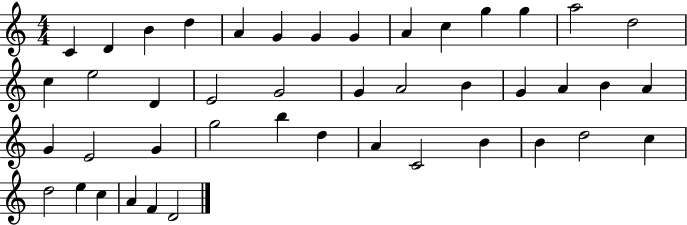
C4/q D4/q B4/q D5/q A4/q G4/q G4/q G4/q A4/q C5/q G5/q G5/q A5/h D5/h C5/q E5/h D4/q E4/h G4/h G4/q A4/h B4/q G4/q A4/q B4/q A4/q G4/q E4/h G4/q G5/h B5/q D5/q A4/q C4/h B4/q B4/q D5/h C5/q D5/h E5/q C5/q A4/q F4/q D4/h